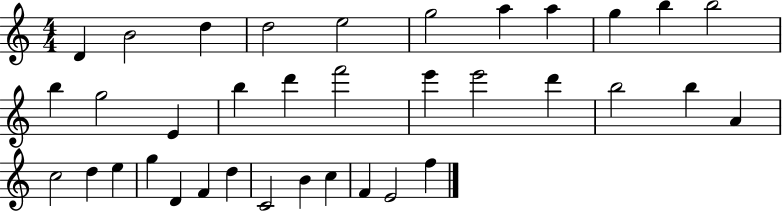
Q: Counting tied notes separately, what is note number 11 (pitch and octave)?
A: B5